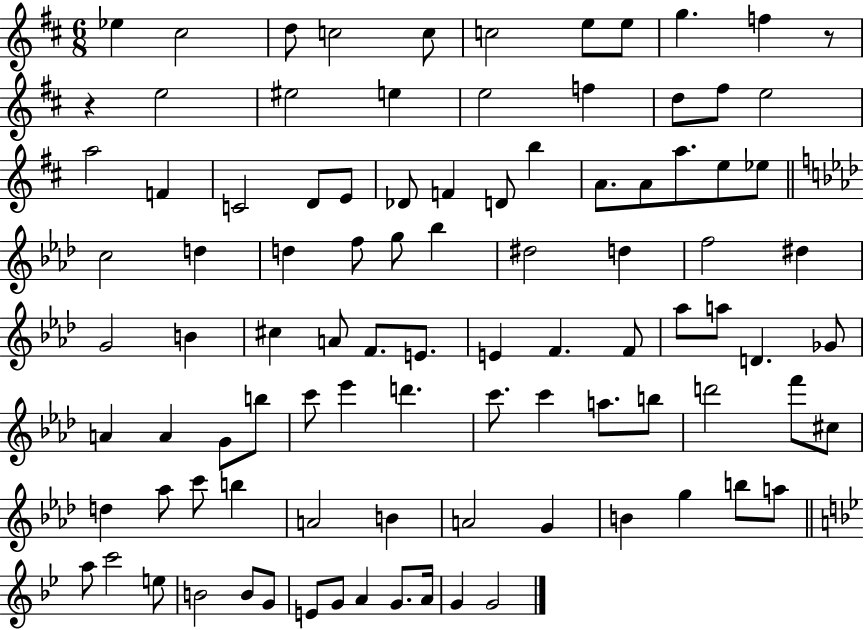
Eb5/q C#5/h D5/e C5/h C5/e C5/h E5/e E5/e G5/q. F5/q R/e R/q E5/h E#5/h E5/q E5/h F5/q D5/e F#5/e E5/h A5/h F4/q C4/h D4/e E4/e Db4/e F4/q D4/e B5/q A4/e. A4/e A5/e. E5/e Eb5/e C5/h D5/q D5/q F5/e G5/e Bb5/q D#5/h D5/q F5/h D#5/q G4/h B4/q C#5/q A4/e F4/e. E4/e. E4/q F4/q. F4/e Ab5/e A5/e D4/q. Gb4/e A4/q A4/q G4/e B5/e C6/e Eb6/q D6/q. C6/e. C6/q A5/e. B5/e D6/h F6/e C#5/e D5/q Ab5/e C6/e B5/q A4/h B4/q A4/h G4/q B4/q G5/q B5/e A5/e A5/e C6/h E5/e B4/h B4/e G4/e E4/e G4/e A4/q G4/e. A4/s G4/q G4/h